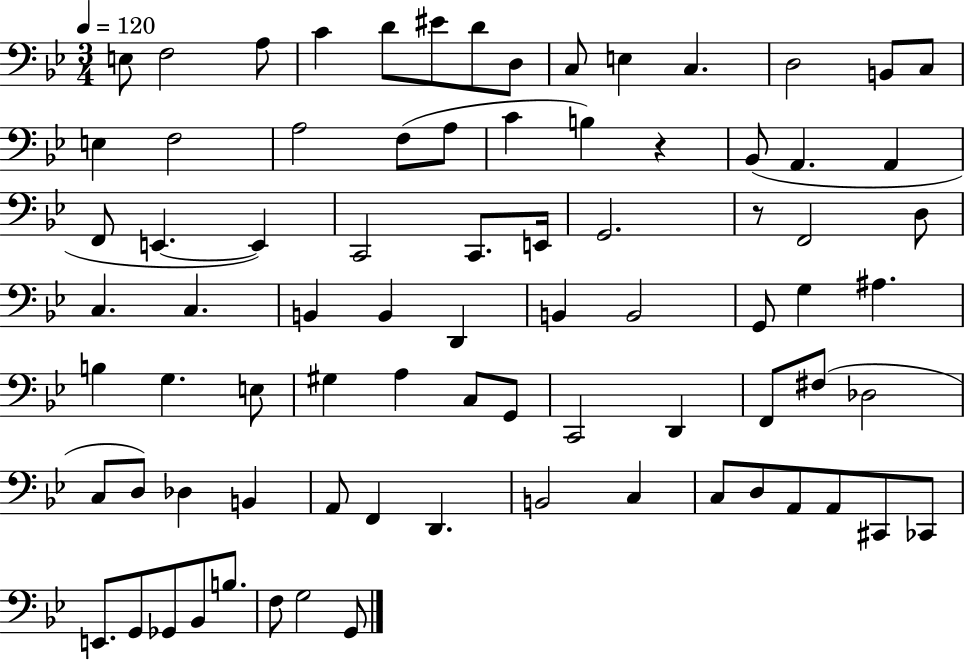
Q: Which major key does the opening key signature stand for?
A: Bb major